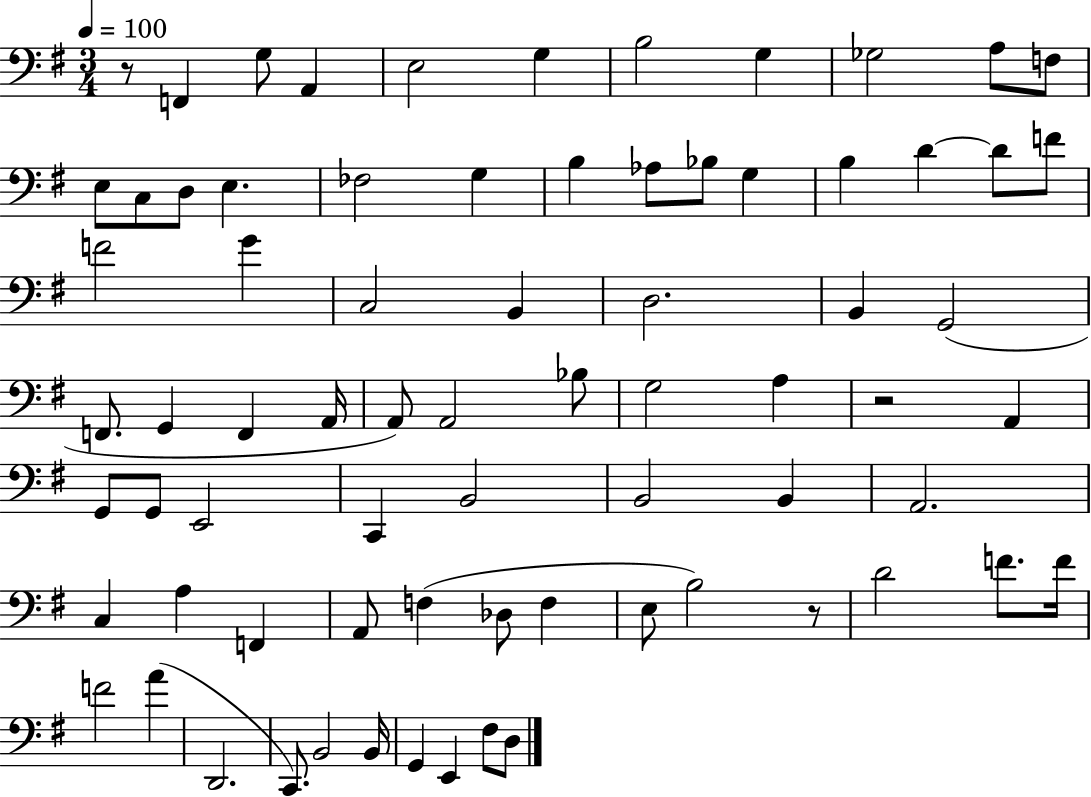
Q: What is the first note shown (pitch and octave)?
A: F2